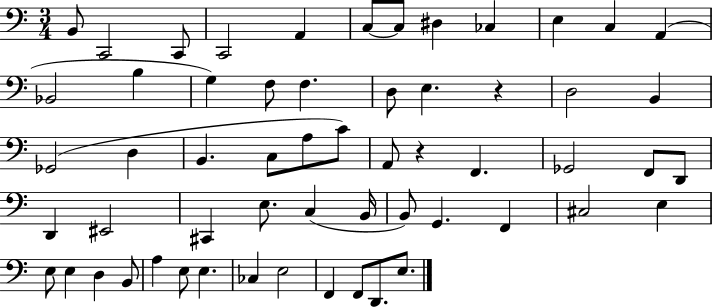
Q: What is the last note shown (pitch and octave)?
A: E3